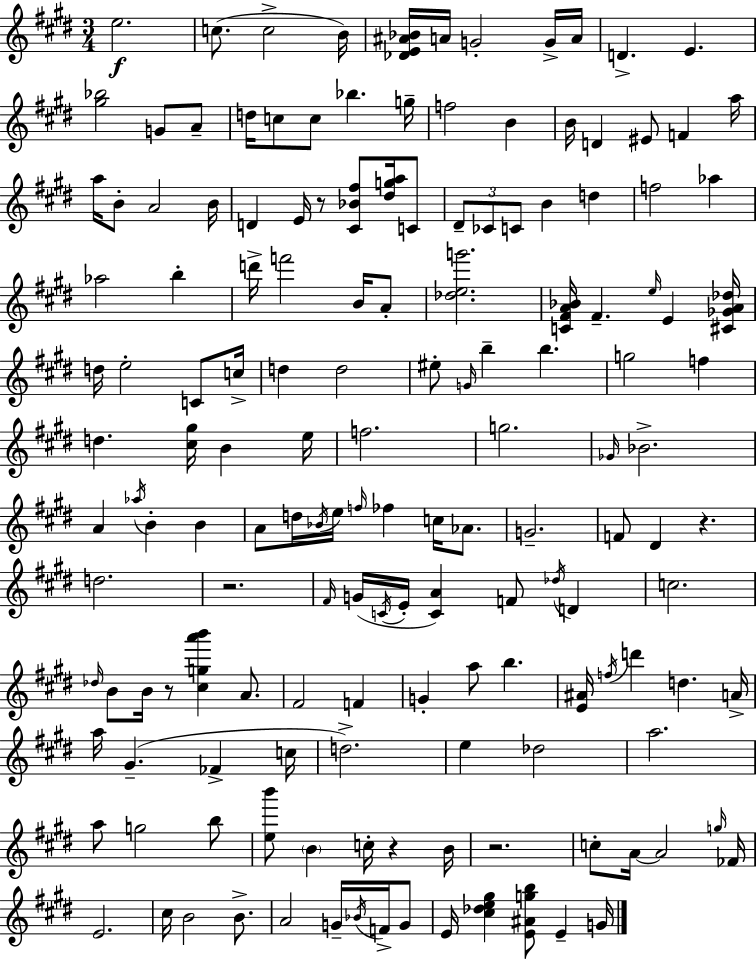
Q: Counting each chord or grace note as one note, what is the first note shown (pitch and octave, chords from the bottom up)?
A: E5